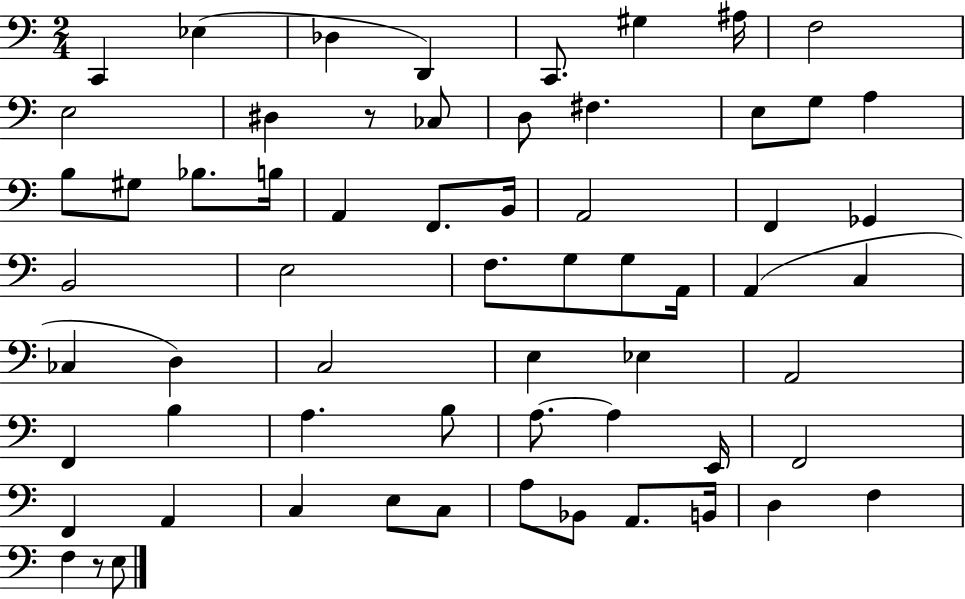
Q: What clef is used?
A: bass